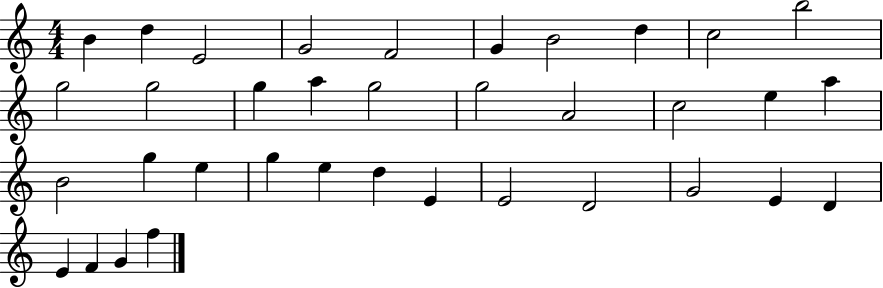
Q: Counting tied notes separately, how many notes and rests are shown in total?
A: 36